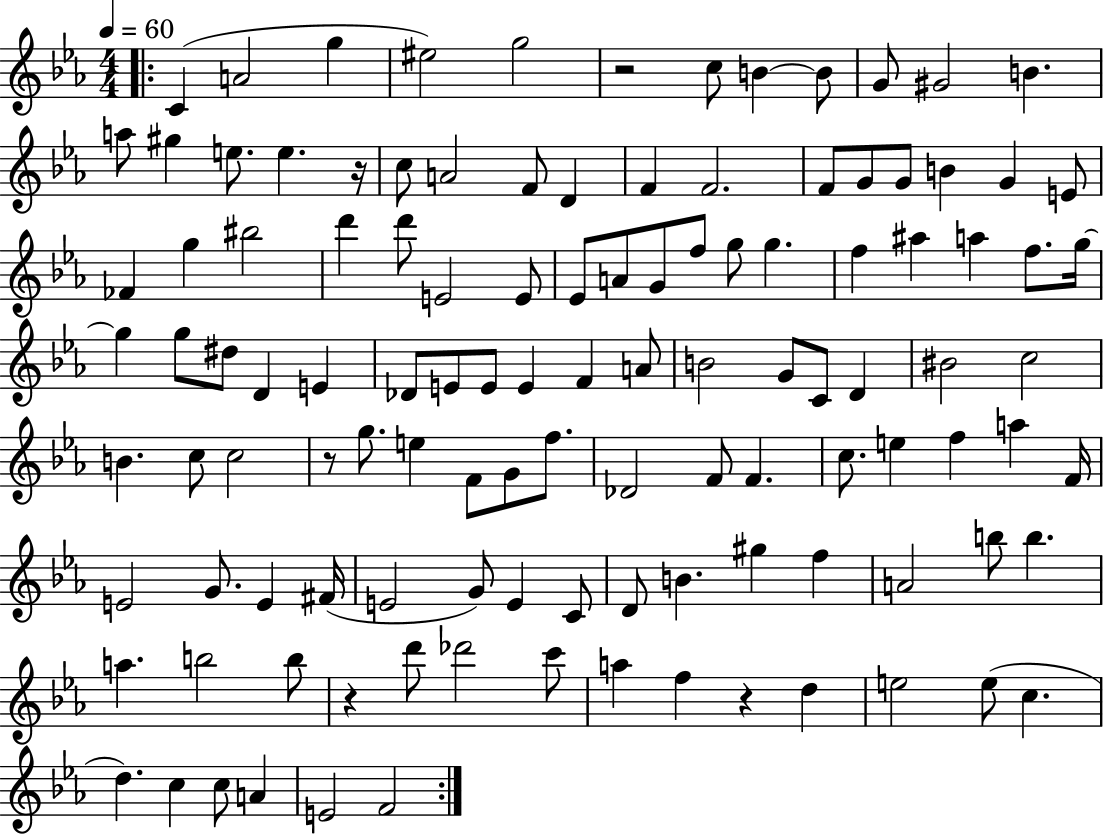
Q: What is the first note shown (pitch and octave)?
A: C4